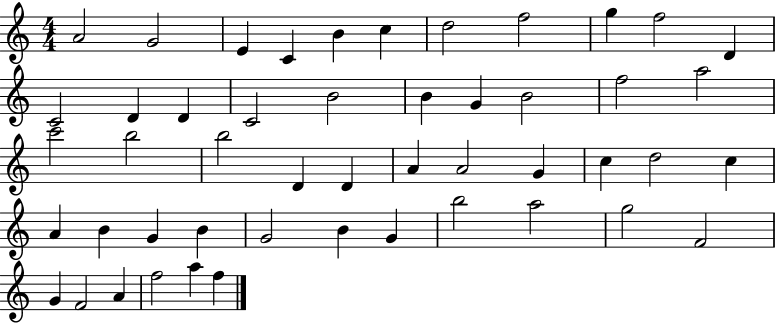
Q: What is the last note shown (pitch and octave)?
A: F5